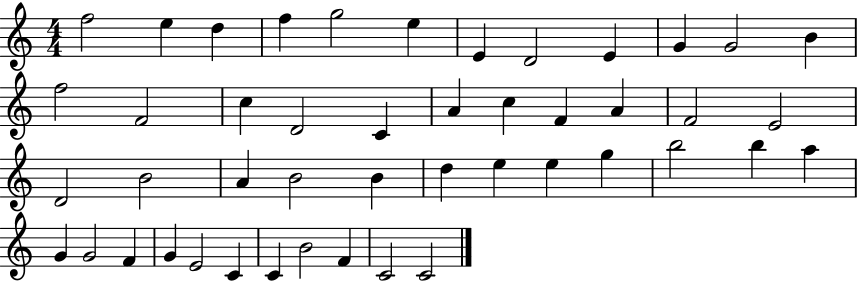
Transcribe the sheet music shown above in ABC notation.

X:1
T:
M:4/4
L:1/8
K:C
f4 e2 d2 | f2 g4 e2 | E2 D4 E2 | G2 G4 B2 |
f4 F4 | c2 D4 C2 | A2 c2 F2 A2 | F4 E4 |
D4 B4 | A2 B4 B2 | d2 e2 e2 g2 | b4 b2 a2 |
G2 G4 F2 | G2 E4 C2 | C2 B4 F2 | C4 C4 |]